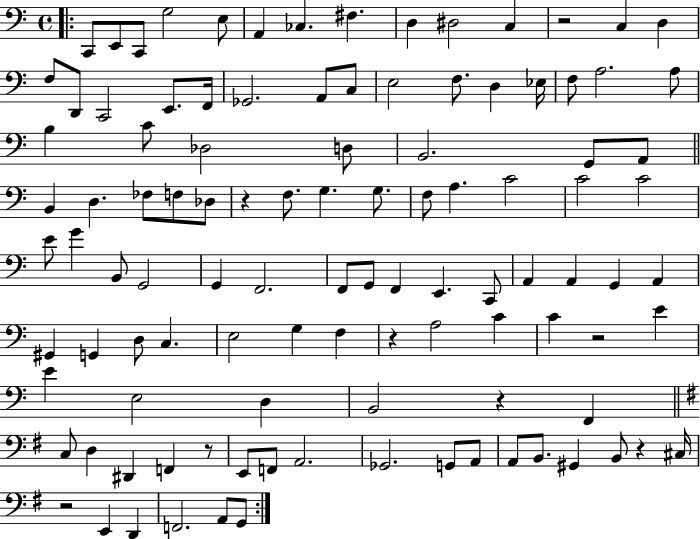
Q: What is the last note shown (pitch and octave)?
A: G2